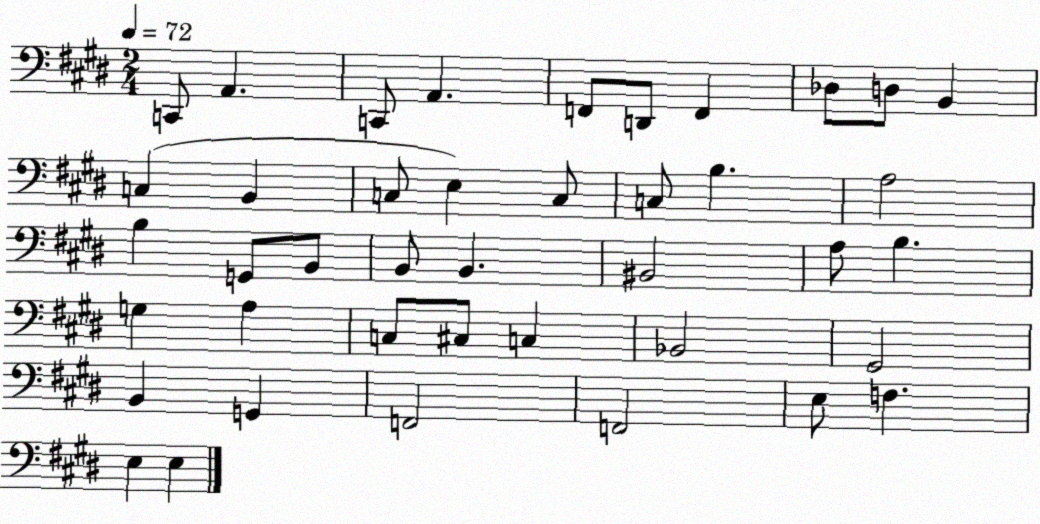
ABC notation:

X:1
T:
M:2/4
L:1/8
Q:1/4=72
K:E clef=bass
=C,, A,,3 | =C,, A,,3 | =F,, =D,, =F,,2 | _D, =D, B,,2 |
(=C,2 B,,2 | =C, E,2) =C, | =C, B,3 | A,4 |
B,2 =G,, B,, | B,, B,,3 | ^B,,4 | A, B,3 |
=G,2 A,2 | =C, ^C, =C,2 | _B,,4 | G,,4 |
B,,2 =G,,2 | =F,,4 | =F,,4 | E, =F,3 |
E,2 E,2 |]